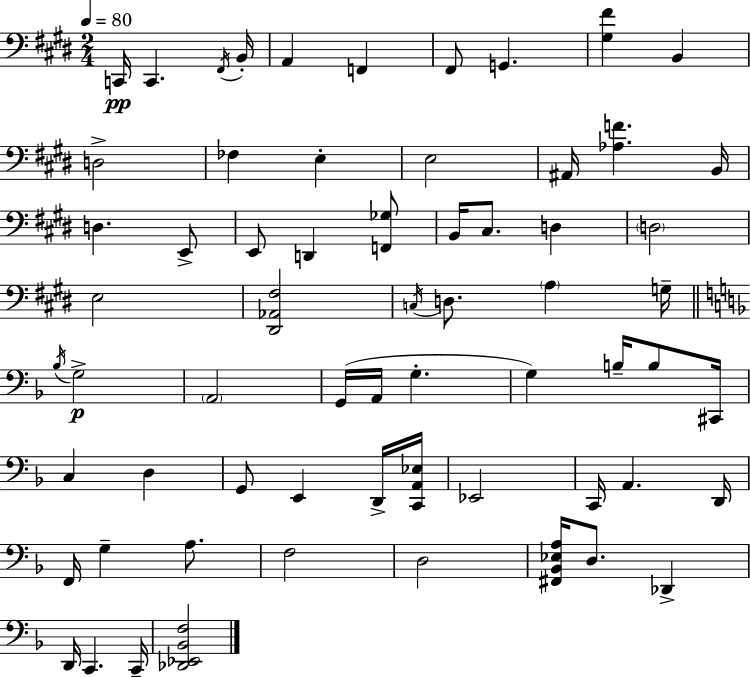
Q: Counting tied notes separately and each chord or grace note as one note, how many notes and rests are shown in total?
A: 64